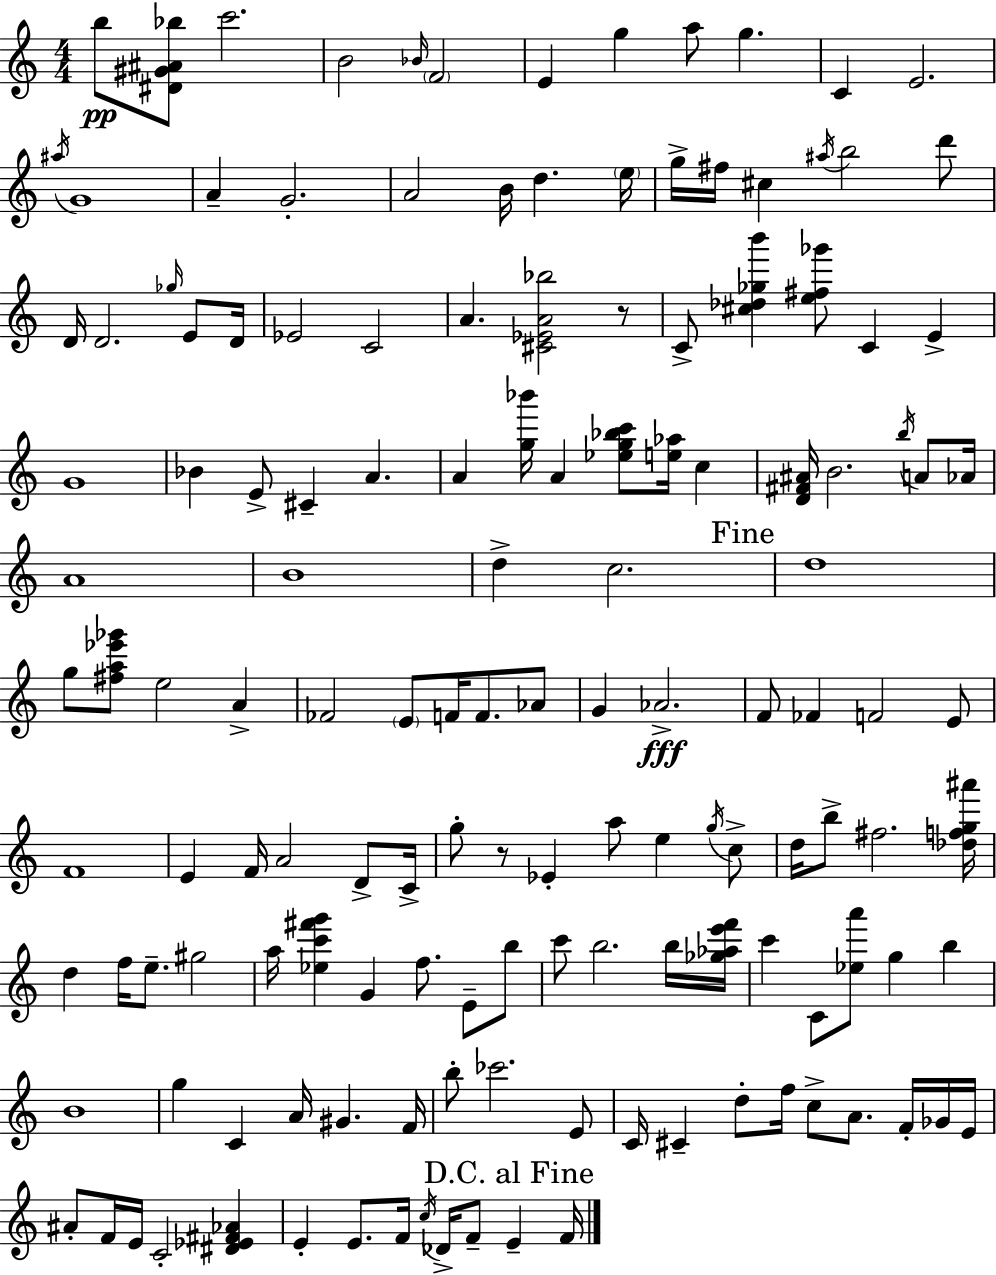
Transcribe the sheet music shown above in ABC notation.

X:1
T:
M:4/4
L:1/8
K:C
!pp!b [^D^G^A_b] c'6 | B4 {_B/2} F4 | E2 g2 a g3 | C2 E6 |
{/^a/2} G8 | !tenuto!A2 .G6 | A4 B/2 d3 e/2 | !accent!g/2 ^f/2 ^c2 {/^a/2} b4 d' |
D/2 D6 {_g/2} E D/2 | _E4 C4 | A3 [^C_EA_b]4 z | !accent!C [^c_d_gb']2 [e^f_g'] =C2 !accent!E2 |
G8 | _B2 !accent!E !tenuto!^C2 A3 | A2 [g_b']/2 A2 [_eg_bc'] [=e_a]/2 c2 | [D^F^A]/2 B6 {/b/2} =A _A/2 |
A8 | B8 | !accent!d2 c6 "^Fine"| d8 |
g [^fa_e'_g'] =e4 !accent!A2 | _F4 E =F/2 =F3/2 _A | G2 !fff!!accent!_A6 | F _F2 =F4 E |
F8 | E2 F/2 A4 !accent!D !accent!C/2 | .g z ._E2 a =e2 {/g/2} !accent!c | d/2 !accent!b ^f6 [_d=fg^a']/2 |
d2 f/2 !tenuto!e3/2 ^g4 | a/2 [_ec'^f'g']2 G2 =f3/2 !tenuto!=E b | c' b6 b/2 [_g_ae'f']/2 | c'2 C [_ea'] g2 b2 |
B8 | g2 C2 A/2 ^G3 F/2 | .b _c'6 E | C/2 !tenuto!^C2 .d f/2 !accent!=c A3/2 .F/2 _G/2 E/2 |
.^A F/2 E/2 .C4 [^D_E^F_A]2 | .E2 E3/2 F/2 {/c/2} !accent!_D/2 !tenuto!F !tenuto!E2 F/2 "^D.C. al Fine"|]